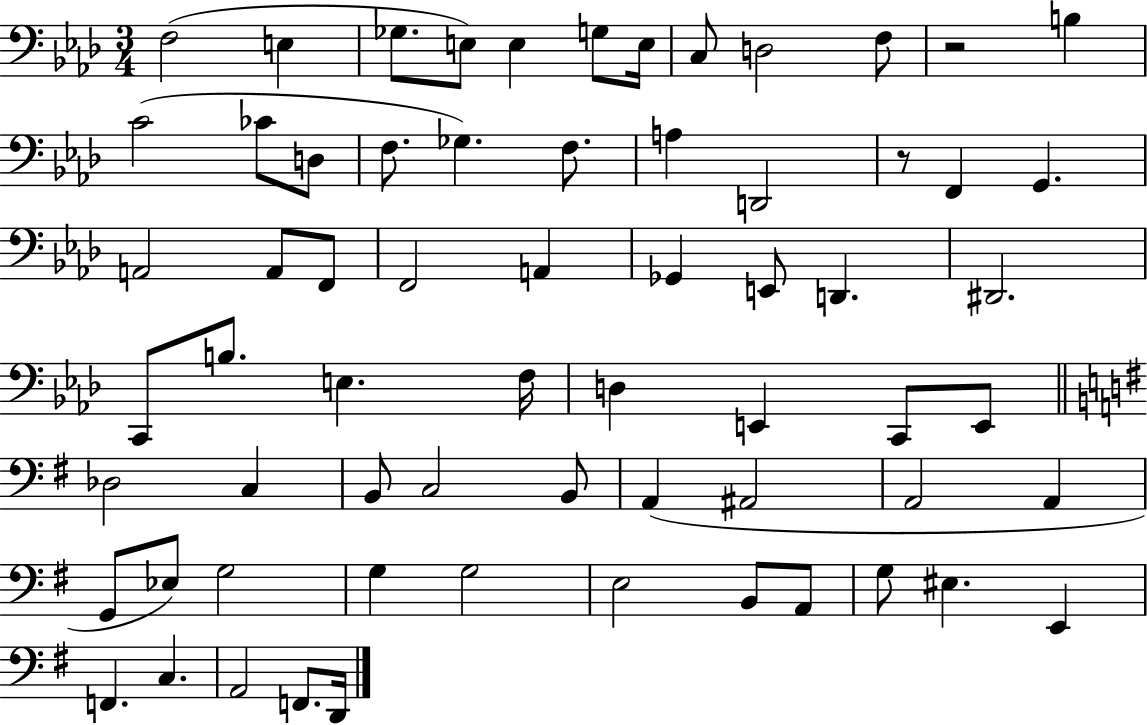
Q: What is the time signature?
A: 3/4